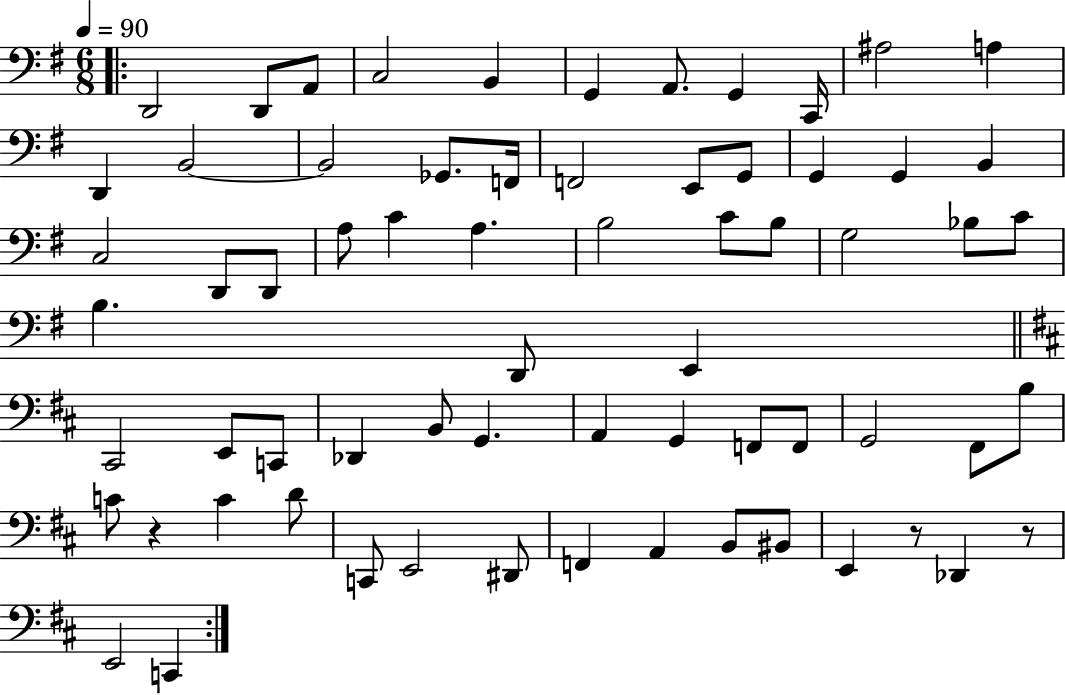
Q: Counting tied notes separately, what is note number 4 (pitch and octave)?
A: C3